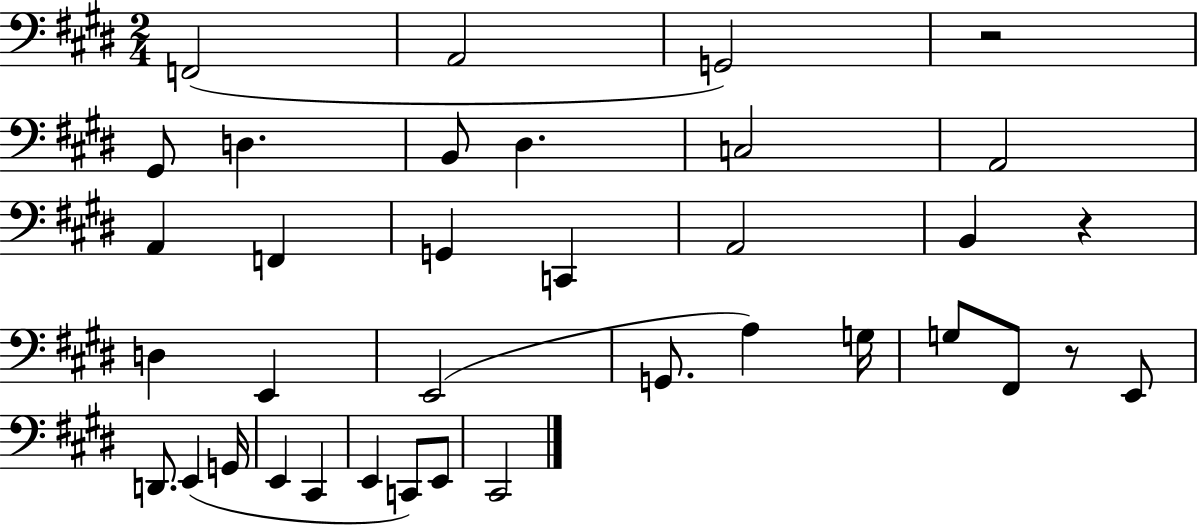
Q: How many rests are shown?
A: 3